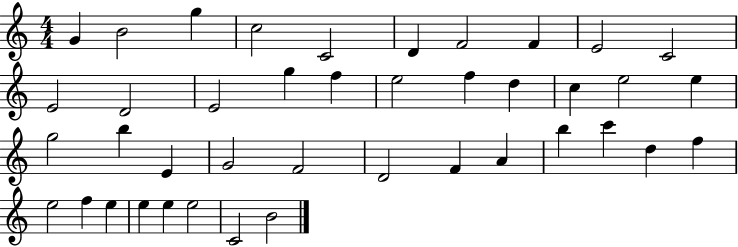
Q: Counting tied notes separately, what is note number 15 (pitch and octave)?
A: F5